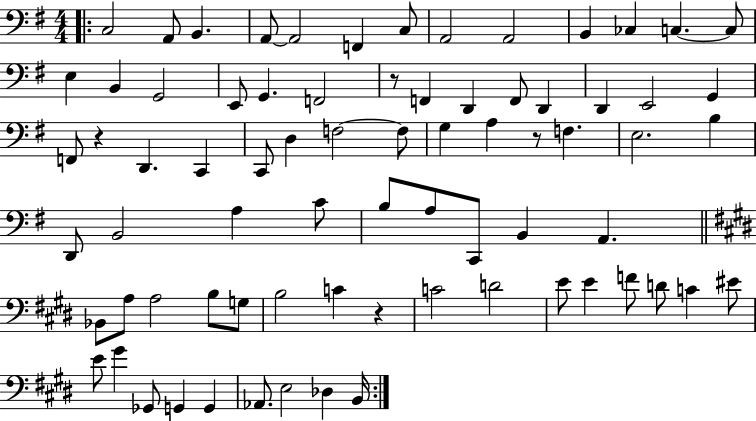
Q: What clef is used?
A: bass